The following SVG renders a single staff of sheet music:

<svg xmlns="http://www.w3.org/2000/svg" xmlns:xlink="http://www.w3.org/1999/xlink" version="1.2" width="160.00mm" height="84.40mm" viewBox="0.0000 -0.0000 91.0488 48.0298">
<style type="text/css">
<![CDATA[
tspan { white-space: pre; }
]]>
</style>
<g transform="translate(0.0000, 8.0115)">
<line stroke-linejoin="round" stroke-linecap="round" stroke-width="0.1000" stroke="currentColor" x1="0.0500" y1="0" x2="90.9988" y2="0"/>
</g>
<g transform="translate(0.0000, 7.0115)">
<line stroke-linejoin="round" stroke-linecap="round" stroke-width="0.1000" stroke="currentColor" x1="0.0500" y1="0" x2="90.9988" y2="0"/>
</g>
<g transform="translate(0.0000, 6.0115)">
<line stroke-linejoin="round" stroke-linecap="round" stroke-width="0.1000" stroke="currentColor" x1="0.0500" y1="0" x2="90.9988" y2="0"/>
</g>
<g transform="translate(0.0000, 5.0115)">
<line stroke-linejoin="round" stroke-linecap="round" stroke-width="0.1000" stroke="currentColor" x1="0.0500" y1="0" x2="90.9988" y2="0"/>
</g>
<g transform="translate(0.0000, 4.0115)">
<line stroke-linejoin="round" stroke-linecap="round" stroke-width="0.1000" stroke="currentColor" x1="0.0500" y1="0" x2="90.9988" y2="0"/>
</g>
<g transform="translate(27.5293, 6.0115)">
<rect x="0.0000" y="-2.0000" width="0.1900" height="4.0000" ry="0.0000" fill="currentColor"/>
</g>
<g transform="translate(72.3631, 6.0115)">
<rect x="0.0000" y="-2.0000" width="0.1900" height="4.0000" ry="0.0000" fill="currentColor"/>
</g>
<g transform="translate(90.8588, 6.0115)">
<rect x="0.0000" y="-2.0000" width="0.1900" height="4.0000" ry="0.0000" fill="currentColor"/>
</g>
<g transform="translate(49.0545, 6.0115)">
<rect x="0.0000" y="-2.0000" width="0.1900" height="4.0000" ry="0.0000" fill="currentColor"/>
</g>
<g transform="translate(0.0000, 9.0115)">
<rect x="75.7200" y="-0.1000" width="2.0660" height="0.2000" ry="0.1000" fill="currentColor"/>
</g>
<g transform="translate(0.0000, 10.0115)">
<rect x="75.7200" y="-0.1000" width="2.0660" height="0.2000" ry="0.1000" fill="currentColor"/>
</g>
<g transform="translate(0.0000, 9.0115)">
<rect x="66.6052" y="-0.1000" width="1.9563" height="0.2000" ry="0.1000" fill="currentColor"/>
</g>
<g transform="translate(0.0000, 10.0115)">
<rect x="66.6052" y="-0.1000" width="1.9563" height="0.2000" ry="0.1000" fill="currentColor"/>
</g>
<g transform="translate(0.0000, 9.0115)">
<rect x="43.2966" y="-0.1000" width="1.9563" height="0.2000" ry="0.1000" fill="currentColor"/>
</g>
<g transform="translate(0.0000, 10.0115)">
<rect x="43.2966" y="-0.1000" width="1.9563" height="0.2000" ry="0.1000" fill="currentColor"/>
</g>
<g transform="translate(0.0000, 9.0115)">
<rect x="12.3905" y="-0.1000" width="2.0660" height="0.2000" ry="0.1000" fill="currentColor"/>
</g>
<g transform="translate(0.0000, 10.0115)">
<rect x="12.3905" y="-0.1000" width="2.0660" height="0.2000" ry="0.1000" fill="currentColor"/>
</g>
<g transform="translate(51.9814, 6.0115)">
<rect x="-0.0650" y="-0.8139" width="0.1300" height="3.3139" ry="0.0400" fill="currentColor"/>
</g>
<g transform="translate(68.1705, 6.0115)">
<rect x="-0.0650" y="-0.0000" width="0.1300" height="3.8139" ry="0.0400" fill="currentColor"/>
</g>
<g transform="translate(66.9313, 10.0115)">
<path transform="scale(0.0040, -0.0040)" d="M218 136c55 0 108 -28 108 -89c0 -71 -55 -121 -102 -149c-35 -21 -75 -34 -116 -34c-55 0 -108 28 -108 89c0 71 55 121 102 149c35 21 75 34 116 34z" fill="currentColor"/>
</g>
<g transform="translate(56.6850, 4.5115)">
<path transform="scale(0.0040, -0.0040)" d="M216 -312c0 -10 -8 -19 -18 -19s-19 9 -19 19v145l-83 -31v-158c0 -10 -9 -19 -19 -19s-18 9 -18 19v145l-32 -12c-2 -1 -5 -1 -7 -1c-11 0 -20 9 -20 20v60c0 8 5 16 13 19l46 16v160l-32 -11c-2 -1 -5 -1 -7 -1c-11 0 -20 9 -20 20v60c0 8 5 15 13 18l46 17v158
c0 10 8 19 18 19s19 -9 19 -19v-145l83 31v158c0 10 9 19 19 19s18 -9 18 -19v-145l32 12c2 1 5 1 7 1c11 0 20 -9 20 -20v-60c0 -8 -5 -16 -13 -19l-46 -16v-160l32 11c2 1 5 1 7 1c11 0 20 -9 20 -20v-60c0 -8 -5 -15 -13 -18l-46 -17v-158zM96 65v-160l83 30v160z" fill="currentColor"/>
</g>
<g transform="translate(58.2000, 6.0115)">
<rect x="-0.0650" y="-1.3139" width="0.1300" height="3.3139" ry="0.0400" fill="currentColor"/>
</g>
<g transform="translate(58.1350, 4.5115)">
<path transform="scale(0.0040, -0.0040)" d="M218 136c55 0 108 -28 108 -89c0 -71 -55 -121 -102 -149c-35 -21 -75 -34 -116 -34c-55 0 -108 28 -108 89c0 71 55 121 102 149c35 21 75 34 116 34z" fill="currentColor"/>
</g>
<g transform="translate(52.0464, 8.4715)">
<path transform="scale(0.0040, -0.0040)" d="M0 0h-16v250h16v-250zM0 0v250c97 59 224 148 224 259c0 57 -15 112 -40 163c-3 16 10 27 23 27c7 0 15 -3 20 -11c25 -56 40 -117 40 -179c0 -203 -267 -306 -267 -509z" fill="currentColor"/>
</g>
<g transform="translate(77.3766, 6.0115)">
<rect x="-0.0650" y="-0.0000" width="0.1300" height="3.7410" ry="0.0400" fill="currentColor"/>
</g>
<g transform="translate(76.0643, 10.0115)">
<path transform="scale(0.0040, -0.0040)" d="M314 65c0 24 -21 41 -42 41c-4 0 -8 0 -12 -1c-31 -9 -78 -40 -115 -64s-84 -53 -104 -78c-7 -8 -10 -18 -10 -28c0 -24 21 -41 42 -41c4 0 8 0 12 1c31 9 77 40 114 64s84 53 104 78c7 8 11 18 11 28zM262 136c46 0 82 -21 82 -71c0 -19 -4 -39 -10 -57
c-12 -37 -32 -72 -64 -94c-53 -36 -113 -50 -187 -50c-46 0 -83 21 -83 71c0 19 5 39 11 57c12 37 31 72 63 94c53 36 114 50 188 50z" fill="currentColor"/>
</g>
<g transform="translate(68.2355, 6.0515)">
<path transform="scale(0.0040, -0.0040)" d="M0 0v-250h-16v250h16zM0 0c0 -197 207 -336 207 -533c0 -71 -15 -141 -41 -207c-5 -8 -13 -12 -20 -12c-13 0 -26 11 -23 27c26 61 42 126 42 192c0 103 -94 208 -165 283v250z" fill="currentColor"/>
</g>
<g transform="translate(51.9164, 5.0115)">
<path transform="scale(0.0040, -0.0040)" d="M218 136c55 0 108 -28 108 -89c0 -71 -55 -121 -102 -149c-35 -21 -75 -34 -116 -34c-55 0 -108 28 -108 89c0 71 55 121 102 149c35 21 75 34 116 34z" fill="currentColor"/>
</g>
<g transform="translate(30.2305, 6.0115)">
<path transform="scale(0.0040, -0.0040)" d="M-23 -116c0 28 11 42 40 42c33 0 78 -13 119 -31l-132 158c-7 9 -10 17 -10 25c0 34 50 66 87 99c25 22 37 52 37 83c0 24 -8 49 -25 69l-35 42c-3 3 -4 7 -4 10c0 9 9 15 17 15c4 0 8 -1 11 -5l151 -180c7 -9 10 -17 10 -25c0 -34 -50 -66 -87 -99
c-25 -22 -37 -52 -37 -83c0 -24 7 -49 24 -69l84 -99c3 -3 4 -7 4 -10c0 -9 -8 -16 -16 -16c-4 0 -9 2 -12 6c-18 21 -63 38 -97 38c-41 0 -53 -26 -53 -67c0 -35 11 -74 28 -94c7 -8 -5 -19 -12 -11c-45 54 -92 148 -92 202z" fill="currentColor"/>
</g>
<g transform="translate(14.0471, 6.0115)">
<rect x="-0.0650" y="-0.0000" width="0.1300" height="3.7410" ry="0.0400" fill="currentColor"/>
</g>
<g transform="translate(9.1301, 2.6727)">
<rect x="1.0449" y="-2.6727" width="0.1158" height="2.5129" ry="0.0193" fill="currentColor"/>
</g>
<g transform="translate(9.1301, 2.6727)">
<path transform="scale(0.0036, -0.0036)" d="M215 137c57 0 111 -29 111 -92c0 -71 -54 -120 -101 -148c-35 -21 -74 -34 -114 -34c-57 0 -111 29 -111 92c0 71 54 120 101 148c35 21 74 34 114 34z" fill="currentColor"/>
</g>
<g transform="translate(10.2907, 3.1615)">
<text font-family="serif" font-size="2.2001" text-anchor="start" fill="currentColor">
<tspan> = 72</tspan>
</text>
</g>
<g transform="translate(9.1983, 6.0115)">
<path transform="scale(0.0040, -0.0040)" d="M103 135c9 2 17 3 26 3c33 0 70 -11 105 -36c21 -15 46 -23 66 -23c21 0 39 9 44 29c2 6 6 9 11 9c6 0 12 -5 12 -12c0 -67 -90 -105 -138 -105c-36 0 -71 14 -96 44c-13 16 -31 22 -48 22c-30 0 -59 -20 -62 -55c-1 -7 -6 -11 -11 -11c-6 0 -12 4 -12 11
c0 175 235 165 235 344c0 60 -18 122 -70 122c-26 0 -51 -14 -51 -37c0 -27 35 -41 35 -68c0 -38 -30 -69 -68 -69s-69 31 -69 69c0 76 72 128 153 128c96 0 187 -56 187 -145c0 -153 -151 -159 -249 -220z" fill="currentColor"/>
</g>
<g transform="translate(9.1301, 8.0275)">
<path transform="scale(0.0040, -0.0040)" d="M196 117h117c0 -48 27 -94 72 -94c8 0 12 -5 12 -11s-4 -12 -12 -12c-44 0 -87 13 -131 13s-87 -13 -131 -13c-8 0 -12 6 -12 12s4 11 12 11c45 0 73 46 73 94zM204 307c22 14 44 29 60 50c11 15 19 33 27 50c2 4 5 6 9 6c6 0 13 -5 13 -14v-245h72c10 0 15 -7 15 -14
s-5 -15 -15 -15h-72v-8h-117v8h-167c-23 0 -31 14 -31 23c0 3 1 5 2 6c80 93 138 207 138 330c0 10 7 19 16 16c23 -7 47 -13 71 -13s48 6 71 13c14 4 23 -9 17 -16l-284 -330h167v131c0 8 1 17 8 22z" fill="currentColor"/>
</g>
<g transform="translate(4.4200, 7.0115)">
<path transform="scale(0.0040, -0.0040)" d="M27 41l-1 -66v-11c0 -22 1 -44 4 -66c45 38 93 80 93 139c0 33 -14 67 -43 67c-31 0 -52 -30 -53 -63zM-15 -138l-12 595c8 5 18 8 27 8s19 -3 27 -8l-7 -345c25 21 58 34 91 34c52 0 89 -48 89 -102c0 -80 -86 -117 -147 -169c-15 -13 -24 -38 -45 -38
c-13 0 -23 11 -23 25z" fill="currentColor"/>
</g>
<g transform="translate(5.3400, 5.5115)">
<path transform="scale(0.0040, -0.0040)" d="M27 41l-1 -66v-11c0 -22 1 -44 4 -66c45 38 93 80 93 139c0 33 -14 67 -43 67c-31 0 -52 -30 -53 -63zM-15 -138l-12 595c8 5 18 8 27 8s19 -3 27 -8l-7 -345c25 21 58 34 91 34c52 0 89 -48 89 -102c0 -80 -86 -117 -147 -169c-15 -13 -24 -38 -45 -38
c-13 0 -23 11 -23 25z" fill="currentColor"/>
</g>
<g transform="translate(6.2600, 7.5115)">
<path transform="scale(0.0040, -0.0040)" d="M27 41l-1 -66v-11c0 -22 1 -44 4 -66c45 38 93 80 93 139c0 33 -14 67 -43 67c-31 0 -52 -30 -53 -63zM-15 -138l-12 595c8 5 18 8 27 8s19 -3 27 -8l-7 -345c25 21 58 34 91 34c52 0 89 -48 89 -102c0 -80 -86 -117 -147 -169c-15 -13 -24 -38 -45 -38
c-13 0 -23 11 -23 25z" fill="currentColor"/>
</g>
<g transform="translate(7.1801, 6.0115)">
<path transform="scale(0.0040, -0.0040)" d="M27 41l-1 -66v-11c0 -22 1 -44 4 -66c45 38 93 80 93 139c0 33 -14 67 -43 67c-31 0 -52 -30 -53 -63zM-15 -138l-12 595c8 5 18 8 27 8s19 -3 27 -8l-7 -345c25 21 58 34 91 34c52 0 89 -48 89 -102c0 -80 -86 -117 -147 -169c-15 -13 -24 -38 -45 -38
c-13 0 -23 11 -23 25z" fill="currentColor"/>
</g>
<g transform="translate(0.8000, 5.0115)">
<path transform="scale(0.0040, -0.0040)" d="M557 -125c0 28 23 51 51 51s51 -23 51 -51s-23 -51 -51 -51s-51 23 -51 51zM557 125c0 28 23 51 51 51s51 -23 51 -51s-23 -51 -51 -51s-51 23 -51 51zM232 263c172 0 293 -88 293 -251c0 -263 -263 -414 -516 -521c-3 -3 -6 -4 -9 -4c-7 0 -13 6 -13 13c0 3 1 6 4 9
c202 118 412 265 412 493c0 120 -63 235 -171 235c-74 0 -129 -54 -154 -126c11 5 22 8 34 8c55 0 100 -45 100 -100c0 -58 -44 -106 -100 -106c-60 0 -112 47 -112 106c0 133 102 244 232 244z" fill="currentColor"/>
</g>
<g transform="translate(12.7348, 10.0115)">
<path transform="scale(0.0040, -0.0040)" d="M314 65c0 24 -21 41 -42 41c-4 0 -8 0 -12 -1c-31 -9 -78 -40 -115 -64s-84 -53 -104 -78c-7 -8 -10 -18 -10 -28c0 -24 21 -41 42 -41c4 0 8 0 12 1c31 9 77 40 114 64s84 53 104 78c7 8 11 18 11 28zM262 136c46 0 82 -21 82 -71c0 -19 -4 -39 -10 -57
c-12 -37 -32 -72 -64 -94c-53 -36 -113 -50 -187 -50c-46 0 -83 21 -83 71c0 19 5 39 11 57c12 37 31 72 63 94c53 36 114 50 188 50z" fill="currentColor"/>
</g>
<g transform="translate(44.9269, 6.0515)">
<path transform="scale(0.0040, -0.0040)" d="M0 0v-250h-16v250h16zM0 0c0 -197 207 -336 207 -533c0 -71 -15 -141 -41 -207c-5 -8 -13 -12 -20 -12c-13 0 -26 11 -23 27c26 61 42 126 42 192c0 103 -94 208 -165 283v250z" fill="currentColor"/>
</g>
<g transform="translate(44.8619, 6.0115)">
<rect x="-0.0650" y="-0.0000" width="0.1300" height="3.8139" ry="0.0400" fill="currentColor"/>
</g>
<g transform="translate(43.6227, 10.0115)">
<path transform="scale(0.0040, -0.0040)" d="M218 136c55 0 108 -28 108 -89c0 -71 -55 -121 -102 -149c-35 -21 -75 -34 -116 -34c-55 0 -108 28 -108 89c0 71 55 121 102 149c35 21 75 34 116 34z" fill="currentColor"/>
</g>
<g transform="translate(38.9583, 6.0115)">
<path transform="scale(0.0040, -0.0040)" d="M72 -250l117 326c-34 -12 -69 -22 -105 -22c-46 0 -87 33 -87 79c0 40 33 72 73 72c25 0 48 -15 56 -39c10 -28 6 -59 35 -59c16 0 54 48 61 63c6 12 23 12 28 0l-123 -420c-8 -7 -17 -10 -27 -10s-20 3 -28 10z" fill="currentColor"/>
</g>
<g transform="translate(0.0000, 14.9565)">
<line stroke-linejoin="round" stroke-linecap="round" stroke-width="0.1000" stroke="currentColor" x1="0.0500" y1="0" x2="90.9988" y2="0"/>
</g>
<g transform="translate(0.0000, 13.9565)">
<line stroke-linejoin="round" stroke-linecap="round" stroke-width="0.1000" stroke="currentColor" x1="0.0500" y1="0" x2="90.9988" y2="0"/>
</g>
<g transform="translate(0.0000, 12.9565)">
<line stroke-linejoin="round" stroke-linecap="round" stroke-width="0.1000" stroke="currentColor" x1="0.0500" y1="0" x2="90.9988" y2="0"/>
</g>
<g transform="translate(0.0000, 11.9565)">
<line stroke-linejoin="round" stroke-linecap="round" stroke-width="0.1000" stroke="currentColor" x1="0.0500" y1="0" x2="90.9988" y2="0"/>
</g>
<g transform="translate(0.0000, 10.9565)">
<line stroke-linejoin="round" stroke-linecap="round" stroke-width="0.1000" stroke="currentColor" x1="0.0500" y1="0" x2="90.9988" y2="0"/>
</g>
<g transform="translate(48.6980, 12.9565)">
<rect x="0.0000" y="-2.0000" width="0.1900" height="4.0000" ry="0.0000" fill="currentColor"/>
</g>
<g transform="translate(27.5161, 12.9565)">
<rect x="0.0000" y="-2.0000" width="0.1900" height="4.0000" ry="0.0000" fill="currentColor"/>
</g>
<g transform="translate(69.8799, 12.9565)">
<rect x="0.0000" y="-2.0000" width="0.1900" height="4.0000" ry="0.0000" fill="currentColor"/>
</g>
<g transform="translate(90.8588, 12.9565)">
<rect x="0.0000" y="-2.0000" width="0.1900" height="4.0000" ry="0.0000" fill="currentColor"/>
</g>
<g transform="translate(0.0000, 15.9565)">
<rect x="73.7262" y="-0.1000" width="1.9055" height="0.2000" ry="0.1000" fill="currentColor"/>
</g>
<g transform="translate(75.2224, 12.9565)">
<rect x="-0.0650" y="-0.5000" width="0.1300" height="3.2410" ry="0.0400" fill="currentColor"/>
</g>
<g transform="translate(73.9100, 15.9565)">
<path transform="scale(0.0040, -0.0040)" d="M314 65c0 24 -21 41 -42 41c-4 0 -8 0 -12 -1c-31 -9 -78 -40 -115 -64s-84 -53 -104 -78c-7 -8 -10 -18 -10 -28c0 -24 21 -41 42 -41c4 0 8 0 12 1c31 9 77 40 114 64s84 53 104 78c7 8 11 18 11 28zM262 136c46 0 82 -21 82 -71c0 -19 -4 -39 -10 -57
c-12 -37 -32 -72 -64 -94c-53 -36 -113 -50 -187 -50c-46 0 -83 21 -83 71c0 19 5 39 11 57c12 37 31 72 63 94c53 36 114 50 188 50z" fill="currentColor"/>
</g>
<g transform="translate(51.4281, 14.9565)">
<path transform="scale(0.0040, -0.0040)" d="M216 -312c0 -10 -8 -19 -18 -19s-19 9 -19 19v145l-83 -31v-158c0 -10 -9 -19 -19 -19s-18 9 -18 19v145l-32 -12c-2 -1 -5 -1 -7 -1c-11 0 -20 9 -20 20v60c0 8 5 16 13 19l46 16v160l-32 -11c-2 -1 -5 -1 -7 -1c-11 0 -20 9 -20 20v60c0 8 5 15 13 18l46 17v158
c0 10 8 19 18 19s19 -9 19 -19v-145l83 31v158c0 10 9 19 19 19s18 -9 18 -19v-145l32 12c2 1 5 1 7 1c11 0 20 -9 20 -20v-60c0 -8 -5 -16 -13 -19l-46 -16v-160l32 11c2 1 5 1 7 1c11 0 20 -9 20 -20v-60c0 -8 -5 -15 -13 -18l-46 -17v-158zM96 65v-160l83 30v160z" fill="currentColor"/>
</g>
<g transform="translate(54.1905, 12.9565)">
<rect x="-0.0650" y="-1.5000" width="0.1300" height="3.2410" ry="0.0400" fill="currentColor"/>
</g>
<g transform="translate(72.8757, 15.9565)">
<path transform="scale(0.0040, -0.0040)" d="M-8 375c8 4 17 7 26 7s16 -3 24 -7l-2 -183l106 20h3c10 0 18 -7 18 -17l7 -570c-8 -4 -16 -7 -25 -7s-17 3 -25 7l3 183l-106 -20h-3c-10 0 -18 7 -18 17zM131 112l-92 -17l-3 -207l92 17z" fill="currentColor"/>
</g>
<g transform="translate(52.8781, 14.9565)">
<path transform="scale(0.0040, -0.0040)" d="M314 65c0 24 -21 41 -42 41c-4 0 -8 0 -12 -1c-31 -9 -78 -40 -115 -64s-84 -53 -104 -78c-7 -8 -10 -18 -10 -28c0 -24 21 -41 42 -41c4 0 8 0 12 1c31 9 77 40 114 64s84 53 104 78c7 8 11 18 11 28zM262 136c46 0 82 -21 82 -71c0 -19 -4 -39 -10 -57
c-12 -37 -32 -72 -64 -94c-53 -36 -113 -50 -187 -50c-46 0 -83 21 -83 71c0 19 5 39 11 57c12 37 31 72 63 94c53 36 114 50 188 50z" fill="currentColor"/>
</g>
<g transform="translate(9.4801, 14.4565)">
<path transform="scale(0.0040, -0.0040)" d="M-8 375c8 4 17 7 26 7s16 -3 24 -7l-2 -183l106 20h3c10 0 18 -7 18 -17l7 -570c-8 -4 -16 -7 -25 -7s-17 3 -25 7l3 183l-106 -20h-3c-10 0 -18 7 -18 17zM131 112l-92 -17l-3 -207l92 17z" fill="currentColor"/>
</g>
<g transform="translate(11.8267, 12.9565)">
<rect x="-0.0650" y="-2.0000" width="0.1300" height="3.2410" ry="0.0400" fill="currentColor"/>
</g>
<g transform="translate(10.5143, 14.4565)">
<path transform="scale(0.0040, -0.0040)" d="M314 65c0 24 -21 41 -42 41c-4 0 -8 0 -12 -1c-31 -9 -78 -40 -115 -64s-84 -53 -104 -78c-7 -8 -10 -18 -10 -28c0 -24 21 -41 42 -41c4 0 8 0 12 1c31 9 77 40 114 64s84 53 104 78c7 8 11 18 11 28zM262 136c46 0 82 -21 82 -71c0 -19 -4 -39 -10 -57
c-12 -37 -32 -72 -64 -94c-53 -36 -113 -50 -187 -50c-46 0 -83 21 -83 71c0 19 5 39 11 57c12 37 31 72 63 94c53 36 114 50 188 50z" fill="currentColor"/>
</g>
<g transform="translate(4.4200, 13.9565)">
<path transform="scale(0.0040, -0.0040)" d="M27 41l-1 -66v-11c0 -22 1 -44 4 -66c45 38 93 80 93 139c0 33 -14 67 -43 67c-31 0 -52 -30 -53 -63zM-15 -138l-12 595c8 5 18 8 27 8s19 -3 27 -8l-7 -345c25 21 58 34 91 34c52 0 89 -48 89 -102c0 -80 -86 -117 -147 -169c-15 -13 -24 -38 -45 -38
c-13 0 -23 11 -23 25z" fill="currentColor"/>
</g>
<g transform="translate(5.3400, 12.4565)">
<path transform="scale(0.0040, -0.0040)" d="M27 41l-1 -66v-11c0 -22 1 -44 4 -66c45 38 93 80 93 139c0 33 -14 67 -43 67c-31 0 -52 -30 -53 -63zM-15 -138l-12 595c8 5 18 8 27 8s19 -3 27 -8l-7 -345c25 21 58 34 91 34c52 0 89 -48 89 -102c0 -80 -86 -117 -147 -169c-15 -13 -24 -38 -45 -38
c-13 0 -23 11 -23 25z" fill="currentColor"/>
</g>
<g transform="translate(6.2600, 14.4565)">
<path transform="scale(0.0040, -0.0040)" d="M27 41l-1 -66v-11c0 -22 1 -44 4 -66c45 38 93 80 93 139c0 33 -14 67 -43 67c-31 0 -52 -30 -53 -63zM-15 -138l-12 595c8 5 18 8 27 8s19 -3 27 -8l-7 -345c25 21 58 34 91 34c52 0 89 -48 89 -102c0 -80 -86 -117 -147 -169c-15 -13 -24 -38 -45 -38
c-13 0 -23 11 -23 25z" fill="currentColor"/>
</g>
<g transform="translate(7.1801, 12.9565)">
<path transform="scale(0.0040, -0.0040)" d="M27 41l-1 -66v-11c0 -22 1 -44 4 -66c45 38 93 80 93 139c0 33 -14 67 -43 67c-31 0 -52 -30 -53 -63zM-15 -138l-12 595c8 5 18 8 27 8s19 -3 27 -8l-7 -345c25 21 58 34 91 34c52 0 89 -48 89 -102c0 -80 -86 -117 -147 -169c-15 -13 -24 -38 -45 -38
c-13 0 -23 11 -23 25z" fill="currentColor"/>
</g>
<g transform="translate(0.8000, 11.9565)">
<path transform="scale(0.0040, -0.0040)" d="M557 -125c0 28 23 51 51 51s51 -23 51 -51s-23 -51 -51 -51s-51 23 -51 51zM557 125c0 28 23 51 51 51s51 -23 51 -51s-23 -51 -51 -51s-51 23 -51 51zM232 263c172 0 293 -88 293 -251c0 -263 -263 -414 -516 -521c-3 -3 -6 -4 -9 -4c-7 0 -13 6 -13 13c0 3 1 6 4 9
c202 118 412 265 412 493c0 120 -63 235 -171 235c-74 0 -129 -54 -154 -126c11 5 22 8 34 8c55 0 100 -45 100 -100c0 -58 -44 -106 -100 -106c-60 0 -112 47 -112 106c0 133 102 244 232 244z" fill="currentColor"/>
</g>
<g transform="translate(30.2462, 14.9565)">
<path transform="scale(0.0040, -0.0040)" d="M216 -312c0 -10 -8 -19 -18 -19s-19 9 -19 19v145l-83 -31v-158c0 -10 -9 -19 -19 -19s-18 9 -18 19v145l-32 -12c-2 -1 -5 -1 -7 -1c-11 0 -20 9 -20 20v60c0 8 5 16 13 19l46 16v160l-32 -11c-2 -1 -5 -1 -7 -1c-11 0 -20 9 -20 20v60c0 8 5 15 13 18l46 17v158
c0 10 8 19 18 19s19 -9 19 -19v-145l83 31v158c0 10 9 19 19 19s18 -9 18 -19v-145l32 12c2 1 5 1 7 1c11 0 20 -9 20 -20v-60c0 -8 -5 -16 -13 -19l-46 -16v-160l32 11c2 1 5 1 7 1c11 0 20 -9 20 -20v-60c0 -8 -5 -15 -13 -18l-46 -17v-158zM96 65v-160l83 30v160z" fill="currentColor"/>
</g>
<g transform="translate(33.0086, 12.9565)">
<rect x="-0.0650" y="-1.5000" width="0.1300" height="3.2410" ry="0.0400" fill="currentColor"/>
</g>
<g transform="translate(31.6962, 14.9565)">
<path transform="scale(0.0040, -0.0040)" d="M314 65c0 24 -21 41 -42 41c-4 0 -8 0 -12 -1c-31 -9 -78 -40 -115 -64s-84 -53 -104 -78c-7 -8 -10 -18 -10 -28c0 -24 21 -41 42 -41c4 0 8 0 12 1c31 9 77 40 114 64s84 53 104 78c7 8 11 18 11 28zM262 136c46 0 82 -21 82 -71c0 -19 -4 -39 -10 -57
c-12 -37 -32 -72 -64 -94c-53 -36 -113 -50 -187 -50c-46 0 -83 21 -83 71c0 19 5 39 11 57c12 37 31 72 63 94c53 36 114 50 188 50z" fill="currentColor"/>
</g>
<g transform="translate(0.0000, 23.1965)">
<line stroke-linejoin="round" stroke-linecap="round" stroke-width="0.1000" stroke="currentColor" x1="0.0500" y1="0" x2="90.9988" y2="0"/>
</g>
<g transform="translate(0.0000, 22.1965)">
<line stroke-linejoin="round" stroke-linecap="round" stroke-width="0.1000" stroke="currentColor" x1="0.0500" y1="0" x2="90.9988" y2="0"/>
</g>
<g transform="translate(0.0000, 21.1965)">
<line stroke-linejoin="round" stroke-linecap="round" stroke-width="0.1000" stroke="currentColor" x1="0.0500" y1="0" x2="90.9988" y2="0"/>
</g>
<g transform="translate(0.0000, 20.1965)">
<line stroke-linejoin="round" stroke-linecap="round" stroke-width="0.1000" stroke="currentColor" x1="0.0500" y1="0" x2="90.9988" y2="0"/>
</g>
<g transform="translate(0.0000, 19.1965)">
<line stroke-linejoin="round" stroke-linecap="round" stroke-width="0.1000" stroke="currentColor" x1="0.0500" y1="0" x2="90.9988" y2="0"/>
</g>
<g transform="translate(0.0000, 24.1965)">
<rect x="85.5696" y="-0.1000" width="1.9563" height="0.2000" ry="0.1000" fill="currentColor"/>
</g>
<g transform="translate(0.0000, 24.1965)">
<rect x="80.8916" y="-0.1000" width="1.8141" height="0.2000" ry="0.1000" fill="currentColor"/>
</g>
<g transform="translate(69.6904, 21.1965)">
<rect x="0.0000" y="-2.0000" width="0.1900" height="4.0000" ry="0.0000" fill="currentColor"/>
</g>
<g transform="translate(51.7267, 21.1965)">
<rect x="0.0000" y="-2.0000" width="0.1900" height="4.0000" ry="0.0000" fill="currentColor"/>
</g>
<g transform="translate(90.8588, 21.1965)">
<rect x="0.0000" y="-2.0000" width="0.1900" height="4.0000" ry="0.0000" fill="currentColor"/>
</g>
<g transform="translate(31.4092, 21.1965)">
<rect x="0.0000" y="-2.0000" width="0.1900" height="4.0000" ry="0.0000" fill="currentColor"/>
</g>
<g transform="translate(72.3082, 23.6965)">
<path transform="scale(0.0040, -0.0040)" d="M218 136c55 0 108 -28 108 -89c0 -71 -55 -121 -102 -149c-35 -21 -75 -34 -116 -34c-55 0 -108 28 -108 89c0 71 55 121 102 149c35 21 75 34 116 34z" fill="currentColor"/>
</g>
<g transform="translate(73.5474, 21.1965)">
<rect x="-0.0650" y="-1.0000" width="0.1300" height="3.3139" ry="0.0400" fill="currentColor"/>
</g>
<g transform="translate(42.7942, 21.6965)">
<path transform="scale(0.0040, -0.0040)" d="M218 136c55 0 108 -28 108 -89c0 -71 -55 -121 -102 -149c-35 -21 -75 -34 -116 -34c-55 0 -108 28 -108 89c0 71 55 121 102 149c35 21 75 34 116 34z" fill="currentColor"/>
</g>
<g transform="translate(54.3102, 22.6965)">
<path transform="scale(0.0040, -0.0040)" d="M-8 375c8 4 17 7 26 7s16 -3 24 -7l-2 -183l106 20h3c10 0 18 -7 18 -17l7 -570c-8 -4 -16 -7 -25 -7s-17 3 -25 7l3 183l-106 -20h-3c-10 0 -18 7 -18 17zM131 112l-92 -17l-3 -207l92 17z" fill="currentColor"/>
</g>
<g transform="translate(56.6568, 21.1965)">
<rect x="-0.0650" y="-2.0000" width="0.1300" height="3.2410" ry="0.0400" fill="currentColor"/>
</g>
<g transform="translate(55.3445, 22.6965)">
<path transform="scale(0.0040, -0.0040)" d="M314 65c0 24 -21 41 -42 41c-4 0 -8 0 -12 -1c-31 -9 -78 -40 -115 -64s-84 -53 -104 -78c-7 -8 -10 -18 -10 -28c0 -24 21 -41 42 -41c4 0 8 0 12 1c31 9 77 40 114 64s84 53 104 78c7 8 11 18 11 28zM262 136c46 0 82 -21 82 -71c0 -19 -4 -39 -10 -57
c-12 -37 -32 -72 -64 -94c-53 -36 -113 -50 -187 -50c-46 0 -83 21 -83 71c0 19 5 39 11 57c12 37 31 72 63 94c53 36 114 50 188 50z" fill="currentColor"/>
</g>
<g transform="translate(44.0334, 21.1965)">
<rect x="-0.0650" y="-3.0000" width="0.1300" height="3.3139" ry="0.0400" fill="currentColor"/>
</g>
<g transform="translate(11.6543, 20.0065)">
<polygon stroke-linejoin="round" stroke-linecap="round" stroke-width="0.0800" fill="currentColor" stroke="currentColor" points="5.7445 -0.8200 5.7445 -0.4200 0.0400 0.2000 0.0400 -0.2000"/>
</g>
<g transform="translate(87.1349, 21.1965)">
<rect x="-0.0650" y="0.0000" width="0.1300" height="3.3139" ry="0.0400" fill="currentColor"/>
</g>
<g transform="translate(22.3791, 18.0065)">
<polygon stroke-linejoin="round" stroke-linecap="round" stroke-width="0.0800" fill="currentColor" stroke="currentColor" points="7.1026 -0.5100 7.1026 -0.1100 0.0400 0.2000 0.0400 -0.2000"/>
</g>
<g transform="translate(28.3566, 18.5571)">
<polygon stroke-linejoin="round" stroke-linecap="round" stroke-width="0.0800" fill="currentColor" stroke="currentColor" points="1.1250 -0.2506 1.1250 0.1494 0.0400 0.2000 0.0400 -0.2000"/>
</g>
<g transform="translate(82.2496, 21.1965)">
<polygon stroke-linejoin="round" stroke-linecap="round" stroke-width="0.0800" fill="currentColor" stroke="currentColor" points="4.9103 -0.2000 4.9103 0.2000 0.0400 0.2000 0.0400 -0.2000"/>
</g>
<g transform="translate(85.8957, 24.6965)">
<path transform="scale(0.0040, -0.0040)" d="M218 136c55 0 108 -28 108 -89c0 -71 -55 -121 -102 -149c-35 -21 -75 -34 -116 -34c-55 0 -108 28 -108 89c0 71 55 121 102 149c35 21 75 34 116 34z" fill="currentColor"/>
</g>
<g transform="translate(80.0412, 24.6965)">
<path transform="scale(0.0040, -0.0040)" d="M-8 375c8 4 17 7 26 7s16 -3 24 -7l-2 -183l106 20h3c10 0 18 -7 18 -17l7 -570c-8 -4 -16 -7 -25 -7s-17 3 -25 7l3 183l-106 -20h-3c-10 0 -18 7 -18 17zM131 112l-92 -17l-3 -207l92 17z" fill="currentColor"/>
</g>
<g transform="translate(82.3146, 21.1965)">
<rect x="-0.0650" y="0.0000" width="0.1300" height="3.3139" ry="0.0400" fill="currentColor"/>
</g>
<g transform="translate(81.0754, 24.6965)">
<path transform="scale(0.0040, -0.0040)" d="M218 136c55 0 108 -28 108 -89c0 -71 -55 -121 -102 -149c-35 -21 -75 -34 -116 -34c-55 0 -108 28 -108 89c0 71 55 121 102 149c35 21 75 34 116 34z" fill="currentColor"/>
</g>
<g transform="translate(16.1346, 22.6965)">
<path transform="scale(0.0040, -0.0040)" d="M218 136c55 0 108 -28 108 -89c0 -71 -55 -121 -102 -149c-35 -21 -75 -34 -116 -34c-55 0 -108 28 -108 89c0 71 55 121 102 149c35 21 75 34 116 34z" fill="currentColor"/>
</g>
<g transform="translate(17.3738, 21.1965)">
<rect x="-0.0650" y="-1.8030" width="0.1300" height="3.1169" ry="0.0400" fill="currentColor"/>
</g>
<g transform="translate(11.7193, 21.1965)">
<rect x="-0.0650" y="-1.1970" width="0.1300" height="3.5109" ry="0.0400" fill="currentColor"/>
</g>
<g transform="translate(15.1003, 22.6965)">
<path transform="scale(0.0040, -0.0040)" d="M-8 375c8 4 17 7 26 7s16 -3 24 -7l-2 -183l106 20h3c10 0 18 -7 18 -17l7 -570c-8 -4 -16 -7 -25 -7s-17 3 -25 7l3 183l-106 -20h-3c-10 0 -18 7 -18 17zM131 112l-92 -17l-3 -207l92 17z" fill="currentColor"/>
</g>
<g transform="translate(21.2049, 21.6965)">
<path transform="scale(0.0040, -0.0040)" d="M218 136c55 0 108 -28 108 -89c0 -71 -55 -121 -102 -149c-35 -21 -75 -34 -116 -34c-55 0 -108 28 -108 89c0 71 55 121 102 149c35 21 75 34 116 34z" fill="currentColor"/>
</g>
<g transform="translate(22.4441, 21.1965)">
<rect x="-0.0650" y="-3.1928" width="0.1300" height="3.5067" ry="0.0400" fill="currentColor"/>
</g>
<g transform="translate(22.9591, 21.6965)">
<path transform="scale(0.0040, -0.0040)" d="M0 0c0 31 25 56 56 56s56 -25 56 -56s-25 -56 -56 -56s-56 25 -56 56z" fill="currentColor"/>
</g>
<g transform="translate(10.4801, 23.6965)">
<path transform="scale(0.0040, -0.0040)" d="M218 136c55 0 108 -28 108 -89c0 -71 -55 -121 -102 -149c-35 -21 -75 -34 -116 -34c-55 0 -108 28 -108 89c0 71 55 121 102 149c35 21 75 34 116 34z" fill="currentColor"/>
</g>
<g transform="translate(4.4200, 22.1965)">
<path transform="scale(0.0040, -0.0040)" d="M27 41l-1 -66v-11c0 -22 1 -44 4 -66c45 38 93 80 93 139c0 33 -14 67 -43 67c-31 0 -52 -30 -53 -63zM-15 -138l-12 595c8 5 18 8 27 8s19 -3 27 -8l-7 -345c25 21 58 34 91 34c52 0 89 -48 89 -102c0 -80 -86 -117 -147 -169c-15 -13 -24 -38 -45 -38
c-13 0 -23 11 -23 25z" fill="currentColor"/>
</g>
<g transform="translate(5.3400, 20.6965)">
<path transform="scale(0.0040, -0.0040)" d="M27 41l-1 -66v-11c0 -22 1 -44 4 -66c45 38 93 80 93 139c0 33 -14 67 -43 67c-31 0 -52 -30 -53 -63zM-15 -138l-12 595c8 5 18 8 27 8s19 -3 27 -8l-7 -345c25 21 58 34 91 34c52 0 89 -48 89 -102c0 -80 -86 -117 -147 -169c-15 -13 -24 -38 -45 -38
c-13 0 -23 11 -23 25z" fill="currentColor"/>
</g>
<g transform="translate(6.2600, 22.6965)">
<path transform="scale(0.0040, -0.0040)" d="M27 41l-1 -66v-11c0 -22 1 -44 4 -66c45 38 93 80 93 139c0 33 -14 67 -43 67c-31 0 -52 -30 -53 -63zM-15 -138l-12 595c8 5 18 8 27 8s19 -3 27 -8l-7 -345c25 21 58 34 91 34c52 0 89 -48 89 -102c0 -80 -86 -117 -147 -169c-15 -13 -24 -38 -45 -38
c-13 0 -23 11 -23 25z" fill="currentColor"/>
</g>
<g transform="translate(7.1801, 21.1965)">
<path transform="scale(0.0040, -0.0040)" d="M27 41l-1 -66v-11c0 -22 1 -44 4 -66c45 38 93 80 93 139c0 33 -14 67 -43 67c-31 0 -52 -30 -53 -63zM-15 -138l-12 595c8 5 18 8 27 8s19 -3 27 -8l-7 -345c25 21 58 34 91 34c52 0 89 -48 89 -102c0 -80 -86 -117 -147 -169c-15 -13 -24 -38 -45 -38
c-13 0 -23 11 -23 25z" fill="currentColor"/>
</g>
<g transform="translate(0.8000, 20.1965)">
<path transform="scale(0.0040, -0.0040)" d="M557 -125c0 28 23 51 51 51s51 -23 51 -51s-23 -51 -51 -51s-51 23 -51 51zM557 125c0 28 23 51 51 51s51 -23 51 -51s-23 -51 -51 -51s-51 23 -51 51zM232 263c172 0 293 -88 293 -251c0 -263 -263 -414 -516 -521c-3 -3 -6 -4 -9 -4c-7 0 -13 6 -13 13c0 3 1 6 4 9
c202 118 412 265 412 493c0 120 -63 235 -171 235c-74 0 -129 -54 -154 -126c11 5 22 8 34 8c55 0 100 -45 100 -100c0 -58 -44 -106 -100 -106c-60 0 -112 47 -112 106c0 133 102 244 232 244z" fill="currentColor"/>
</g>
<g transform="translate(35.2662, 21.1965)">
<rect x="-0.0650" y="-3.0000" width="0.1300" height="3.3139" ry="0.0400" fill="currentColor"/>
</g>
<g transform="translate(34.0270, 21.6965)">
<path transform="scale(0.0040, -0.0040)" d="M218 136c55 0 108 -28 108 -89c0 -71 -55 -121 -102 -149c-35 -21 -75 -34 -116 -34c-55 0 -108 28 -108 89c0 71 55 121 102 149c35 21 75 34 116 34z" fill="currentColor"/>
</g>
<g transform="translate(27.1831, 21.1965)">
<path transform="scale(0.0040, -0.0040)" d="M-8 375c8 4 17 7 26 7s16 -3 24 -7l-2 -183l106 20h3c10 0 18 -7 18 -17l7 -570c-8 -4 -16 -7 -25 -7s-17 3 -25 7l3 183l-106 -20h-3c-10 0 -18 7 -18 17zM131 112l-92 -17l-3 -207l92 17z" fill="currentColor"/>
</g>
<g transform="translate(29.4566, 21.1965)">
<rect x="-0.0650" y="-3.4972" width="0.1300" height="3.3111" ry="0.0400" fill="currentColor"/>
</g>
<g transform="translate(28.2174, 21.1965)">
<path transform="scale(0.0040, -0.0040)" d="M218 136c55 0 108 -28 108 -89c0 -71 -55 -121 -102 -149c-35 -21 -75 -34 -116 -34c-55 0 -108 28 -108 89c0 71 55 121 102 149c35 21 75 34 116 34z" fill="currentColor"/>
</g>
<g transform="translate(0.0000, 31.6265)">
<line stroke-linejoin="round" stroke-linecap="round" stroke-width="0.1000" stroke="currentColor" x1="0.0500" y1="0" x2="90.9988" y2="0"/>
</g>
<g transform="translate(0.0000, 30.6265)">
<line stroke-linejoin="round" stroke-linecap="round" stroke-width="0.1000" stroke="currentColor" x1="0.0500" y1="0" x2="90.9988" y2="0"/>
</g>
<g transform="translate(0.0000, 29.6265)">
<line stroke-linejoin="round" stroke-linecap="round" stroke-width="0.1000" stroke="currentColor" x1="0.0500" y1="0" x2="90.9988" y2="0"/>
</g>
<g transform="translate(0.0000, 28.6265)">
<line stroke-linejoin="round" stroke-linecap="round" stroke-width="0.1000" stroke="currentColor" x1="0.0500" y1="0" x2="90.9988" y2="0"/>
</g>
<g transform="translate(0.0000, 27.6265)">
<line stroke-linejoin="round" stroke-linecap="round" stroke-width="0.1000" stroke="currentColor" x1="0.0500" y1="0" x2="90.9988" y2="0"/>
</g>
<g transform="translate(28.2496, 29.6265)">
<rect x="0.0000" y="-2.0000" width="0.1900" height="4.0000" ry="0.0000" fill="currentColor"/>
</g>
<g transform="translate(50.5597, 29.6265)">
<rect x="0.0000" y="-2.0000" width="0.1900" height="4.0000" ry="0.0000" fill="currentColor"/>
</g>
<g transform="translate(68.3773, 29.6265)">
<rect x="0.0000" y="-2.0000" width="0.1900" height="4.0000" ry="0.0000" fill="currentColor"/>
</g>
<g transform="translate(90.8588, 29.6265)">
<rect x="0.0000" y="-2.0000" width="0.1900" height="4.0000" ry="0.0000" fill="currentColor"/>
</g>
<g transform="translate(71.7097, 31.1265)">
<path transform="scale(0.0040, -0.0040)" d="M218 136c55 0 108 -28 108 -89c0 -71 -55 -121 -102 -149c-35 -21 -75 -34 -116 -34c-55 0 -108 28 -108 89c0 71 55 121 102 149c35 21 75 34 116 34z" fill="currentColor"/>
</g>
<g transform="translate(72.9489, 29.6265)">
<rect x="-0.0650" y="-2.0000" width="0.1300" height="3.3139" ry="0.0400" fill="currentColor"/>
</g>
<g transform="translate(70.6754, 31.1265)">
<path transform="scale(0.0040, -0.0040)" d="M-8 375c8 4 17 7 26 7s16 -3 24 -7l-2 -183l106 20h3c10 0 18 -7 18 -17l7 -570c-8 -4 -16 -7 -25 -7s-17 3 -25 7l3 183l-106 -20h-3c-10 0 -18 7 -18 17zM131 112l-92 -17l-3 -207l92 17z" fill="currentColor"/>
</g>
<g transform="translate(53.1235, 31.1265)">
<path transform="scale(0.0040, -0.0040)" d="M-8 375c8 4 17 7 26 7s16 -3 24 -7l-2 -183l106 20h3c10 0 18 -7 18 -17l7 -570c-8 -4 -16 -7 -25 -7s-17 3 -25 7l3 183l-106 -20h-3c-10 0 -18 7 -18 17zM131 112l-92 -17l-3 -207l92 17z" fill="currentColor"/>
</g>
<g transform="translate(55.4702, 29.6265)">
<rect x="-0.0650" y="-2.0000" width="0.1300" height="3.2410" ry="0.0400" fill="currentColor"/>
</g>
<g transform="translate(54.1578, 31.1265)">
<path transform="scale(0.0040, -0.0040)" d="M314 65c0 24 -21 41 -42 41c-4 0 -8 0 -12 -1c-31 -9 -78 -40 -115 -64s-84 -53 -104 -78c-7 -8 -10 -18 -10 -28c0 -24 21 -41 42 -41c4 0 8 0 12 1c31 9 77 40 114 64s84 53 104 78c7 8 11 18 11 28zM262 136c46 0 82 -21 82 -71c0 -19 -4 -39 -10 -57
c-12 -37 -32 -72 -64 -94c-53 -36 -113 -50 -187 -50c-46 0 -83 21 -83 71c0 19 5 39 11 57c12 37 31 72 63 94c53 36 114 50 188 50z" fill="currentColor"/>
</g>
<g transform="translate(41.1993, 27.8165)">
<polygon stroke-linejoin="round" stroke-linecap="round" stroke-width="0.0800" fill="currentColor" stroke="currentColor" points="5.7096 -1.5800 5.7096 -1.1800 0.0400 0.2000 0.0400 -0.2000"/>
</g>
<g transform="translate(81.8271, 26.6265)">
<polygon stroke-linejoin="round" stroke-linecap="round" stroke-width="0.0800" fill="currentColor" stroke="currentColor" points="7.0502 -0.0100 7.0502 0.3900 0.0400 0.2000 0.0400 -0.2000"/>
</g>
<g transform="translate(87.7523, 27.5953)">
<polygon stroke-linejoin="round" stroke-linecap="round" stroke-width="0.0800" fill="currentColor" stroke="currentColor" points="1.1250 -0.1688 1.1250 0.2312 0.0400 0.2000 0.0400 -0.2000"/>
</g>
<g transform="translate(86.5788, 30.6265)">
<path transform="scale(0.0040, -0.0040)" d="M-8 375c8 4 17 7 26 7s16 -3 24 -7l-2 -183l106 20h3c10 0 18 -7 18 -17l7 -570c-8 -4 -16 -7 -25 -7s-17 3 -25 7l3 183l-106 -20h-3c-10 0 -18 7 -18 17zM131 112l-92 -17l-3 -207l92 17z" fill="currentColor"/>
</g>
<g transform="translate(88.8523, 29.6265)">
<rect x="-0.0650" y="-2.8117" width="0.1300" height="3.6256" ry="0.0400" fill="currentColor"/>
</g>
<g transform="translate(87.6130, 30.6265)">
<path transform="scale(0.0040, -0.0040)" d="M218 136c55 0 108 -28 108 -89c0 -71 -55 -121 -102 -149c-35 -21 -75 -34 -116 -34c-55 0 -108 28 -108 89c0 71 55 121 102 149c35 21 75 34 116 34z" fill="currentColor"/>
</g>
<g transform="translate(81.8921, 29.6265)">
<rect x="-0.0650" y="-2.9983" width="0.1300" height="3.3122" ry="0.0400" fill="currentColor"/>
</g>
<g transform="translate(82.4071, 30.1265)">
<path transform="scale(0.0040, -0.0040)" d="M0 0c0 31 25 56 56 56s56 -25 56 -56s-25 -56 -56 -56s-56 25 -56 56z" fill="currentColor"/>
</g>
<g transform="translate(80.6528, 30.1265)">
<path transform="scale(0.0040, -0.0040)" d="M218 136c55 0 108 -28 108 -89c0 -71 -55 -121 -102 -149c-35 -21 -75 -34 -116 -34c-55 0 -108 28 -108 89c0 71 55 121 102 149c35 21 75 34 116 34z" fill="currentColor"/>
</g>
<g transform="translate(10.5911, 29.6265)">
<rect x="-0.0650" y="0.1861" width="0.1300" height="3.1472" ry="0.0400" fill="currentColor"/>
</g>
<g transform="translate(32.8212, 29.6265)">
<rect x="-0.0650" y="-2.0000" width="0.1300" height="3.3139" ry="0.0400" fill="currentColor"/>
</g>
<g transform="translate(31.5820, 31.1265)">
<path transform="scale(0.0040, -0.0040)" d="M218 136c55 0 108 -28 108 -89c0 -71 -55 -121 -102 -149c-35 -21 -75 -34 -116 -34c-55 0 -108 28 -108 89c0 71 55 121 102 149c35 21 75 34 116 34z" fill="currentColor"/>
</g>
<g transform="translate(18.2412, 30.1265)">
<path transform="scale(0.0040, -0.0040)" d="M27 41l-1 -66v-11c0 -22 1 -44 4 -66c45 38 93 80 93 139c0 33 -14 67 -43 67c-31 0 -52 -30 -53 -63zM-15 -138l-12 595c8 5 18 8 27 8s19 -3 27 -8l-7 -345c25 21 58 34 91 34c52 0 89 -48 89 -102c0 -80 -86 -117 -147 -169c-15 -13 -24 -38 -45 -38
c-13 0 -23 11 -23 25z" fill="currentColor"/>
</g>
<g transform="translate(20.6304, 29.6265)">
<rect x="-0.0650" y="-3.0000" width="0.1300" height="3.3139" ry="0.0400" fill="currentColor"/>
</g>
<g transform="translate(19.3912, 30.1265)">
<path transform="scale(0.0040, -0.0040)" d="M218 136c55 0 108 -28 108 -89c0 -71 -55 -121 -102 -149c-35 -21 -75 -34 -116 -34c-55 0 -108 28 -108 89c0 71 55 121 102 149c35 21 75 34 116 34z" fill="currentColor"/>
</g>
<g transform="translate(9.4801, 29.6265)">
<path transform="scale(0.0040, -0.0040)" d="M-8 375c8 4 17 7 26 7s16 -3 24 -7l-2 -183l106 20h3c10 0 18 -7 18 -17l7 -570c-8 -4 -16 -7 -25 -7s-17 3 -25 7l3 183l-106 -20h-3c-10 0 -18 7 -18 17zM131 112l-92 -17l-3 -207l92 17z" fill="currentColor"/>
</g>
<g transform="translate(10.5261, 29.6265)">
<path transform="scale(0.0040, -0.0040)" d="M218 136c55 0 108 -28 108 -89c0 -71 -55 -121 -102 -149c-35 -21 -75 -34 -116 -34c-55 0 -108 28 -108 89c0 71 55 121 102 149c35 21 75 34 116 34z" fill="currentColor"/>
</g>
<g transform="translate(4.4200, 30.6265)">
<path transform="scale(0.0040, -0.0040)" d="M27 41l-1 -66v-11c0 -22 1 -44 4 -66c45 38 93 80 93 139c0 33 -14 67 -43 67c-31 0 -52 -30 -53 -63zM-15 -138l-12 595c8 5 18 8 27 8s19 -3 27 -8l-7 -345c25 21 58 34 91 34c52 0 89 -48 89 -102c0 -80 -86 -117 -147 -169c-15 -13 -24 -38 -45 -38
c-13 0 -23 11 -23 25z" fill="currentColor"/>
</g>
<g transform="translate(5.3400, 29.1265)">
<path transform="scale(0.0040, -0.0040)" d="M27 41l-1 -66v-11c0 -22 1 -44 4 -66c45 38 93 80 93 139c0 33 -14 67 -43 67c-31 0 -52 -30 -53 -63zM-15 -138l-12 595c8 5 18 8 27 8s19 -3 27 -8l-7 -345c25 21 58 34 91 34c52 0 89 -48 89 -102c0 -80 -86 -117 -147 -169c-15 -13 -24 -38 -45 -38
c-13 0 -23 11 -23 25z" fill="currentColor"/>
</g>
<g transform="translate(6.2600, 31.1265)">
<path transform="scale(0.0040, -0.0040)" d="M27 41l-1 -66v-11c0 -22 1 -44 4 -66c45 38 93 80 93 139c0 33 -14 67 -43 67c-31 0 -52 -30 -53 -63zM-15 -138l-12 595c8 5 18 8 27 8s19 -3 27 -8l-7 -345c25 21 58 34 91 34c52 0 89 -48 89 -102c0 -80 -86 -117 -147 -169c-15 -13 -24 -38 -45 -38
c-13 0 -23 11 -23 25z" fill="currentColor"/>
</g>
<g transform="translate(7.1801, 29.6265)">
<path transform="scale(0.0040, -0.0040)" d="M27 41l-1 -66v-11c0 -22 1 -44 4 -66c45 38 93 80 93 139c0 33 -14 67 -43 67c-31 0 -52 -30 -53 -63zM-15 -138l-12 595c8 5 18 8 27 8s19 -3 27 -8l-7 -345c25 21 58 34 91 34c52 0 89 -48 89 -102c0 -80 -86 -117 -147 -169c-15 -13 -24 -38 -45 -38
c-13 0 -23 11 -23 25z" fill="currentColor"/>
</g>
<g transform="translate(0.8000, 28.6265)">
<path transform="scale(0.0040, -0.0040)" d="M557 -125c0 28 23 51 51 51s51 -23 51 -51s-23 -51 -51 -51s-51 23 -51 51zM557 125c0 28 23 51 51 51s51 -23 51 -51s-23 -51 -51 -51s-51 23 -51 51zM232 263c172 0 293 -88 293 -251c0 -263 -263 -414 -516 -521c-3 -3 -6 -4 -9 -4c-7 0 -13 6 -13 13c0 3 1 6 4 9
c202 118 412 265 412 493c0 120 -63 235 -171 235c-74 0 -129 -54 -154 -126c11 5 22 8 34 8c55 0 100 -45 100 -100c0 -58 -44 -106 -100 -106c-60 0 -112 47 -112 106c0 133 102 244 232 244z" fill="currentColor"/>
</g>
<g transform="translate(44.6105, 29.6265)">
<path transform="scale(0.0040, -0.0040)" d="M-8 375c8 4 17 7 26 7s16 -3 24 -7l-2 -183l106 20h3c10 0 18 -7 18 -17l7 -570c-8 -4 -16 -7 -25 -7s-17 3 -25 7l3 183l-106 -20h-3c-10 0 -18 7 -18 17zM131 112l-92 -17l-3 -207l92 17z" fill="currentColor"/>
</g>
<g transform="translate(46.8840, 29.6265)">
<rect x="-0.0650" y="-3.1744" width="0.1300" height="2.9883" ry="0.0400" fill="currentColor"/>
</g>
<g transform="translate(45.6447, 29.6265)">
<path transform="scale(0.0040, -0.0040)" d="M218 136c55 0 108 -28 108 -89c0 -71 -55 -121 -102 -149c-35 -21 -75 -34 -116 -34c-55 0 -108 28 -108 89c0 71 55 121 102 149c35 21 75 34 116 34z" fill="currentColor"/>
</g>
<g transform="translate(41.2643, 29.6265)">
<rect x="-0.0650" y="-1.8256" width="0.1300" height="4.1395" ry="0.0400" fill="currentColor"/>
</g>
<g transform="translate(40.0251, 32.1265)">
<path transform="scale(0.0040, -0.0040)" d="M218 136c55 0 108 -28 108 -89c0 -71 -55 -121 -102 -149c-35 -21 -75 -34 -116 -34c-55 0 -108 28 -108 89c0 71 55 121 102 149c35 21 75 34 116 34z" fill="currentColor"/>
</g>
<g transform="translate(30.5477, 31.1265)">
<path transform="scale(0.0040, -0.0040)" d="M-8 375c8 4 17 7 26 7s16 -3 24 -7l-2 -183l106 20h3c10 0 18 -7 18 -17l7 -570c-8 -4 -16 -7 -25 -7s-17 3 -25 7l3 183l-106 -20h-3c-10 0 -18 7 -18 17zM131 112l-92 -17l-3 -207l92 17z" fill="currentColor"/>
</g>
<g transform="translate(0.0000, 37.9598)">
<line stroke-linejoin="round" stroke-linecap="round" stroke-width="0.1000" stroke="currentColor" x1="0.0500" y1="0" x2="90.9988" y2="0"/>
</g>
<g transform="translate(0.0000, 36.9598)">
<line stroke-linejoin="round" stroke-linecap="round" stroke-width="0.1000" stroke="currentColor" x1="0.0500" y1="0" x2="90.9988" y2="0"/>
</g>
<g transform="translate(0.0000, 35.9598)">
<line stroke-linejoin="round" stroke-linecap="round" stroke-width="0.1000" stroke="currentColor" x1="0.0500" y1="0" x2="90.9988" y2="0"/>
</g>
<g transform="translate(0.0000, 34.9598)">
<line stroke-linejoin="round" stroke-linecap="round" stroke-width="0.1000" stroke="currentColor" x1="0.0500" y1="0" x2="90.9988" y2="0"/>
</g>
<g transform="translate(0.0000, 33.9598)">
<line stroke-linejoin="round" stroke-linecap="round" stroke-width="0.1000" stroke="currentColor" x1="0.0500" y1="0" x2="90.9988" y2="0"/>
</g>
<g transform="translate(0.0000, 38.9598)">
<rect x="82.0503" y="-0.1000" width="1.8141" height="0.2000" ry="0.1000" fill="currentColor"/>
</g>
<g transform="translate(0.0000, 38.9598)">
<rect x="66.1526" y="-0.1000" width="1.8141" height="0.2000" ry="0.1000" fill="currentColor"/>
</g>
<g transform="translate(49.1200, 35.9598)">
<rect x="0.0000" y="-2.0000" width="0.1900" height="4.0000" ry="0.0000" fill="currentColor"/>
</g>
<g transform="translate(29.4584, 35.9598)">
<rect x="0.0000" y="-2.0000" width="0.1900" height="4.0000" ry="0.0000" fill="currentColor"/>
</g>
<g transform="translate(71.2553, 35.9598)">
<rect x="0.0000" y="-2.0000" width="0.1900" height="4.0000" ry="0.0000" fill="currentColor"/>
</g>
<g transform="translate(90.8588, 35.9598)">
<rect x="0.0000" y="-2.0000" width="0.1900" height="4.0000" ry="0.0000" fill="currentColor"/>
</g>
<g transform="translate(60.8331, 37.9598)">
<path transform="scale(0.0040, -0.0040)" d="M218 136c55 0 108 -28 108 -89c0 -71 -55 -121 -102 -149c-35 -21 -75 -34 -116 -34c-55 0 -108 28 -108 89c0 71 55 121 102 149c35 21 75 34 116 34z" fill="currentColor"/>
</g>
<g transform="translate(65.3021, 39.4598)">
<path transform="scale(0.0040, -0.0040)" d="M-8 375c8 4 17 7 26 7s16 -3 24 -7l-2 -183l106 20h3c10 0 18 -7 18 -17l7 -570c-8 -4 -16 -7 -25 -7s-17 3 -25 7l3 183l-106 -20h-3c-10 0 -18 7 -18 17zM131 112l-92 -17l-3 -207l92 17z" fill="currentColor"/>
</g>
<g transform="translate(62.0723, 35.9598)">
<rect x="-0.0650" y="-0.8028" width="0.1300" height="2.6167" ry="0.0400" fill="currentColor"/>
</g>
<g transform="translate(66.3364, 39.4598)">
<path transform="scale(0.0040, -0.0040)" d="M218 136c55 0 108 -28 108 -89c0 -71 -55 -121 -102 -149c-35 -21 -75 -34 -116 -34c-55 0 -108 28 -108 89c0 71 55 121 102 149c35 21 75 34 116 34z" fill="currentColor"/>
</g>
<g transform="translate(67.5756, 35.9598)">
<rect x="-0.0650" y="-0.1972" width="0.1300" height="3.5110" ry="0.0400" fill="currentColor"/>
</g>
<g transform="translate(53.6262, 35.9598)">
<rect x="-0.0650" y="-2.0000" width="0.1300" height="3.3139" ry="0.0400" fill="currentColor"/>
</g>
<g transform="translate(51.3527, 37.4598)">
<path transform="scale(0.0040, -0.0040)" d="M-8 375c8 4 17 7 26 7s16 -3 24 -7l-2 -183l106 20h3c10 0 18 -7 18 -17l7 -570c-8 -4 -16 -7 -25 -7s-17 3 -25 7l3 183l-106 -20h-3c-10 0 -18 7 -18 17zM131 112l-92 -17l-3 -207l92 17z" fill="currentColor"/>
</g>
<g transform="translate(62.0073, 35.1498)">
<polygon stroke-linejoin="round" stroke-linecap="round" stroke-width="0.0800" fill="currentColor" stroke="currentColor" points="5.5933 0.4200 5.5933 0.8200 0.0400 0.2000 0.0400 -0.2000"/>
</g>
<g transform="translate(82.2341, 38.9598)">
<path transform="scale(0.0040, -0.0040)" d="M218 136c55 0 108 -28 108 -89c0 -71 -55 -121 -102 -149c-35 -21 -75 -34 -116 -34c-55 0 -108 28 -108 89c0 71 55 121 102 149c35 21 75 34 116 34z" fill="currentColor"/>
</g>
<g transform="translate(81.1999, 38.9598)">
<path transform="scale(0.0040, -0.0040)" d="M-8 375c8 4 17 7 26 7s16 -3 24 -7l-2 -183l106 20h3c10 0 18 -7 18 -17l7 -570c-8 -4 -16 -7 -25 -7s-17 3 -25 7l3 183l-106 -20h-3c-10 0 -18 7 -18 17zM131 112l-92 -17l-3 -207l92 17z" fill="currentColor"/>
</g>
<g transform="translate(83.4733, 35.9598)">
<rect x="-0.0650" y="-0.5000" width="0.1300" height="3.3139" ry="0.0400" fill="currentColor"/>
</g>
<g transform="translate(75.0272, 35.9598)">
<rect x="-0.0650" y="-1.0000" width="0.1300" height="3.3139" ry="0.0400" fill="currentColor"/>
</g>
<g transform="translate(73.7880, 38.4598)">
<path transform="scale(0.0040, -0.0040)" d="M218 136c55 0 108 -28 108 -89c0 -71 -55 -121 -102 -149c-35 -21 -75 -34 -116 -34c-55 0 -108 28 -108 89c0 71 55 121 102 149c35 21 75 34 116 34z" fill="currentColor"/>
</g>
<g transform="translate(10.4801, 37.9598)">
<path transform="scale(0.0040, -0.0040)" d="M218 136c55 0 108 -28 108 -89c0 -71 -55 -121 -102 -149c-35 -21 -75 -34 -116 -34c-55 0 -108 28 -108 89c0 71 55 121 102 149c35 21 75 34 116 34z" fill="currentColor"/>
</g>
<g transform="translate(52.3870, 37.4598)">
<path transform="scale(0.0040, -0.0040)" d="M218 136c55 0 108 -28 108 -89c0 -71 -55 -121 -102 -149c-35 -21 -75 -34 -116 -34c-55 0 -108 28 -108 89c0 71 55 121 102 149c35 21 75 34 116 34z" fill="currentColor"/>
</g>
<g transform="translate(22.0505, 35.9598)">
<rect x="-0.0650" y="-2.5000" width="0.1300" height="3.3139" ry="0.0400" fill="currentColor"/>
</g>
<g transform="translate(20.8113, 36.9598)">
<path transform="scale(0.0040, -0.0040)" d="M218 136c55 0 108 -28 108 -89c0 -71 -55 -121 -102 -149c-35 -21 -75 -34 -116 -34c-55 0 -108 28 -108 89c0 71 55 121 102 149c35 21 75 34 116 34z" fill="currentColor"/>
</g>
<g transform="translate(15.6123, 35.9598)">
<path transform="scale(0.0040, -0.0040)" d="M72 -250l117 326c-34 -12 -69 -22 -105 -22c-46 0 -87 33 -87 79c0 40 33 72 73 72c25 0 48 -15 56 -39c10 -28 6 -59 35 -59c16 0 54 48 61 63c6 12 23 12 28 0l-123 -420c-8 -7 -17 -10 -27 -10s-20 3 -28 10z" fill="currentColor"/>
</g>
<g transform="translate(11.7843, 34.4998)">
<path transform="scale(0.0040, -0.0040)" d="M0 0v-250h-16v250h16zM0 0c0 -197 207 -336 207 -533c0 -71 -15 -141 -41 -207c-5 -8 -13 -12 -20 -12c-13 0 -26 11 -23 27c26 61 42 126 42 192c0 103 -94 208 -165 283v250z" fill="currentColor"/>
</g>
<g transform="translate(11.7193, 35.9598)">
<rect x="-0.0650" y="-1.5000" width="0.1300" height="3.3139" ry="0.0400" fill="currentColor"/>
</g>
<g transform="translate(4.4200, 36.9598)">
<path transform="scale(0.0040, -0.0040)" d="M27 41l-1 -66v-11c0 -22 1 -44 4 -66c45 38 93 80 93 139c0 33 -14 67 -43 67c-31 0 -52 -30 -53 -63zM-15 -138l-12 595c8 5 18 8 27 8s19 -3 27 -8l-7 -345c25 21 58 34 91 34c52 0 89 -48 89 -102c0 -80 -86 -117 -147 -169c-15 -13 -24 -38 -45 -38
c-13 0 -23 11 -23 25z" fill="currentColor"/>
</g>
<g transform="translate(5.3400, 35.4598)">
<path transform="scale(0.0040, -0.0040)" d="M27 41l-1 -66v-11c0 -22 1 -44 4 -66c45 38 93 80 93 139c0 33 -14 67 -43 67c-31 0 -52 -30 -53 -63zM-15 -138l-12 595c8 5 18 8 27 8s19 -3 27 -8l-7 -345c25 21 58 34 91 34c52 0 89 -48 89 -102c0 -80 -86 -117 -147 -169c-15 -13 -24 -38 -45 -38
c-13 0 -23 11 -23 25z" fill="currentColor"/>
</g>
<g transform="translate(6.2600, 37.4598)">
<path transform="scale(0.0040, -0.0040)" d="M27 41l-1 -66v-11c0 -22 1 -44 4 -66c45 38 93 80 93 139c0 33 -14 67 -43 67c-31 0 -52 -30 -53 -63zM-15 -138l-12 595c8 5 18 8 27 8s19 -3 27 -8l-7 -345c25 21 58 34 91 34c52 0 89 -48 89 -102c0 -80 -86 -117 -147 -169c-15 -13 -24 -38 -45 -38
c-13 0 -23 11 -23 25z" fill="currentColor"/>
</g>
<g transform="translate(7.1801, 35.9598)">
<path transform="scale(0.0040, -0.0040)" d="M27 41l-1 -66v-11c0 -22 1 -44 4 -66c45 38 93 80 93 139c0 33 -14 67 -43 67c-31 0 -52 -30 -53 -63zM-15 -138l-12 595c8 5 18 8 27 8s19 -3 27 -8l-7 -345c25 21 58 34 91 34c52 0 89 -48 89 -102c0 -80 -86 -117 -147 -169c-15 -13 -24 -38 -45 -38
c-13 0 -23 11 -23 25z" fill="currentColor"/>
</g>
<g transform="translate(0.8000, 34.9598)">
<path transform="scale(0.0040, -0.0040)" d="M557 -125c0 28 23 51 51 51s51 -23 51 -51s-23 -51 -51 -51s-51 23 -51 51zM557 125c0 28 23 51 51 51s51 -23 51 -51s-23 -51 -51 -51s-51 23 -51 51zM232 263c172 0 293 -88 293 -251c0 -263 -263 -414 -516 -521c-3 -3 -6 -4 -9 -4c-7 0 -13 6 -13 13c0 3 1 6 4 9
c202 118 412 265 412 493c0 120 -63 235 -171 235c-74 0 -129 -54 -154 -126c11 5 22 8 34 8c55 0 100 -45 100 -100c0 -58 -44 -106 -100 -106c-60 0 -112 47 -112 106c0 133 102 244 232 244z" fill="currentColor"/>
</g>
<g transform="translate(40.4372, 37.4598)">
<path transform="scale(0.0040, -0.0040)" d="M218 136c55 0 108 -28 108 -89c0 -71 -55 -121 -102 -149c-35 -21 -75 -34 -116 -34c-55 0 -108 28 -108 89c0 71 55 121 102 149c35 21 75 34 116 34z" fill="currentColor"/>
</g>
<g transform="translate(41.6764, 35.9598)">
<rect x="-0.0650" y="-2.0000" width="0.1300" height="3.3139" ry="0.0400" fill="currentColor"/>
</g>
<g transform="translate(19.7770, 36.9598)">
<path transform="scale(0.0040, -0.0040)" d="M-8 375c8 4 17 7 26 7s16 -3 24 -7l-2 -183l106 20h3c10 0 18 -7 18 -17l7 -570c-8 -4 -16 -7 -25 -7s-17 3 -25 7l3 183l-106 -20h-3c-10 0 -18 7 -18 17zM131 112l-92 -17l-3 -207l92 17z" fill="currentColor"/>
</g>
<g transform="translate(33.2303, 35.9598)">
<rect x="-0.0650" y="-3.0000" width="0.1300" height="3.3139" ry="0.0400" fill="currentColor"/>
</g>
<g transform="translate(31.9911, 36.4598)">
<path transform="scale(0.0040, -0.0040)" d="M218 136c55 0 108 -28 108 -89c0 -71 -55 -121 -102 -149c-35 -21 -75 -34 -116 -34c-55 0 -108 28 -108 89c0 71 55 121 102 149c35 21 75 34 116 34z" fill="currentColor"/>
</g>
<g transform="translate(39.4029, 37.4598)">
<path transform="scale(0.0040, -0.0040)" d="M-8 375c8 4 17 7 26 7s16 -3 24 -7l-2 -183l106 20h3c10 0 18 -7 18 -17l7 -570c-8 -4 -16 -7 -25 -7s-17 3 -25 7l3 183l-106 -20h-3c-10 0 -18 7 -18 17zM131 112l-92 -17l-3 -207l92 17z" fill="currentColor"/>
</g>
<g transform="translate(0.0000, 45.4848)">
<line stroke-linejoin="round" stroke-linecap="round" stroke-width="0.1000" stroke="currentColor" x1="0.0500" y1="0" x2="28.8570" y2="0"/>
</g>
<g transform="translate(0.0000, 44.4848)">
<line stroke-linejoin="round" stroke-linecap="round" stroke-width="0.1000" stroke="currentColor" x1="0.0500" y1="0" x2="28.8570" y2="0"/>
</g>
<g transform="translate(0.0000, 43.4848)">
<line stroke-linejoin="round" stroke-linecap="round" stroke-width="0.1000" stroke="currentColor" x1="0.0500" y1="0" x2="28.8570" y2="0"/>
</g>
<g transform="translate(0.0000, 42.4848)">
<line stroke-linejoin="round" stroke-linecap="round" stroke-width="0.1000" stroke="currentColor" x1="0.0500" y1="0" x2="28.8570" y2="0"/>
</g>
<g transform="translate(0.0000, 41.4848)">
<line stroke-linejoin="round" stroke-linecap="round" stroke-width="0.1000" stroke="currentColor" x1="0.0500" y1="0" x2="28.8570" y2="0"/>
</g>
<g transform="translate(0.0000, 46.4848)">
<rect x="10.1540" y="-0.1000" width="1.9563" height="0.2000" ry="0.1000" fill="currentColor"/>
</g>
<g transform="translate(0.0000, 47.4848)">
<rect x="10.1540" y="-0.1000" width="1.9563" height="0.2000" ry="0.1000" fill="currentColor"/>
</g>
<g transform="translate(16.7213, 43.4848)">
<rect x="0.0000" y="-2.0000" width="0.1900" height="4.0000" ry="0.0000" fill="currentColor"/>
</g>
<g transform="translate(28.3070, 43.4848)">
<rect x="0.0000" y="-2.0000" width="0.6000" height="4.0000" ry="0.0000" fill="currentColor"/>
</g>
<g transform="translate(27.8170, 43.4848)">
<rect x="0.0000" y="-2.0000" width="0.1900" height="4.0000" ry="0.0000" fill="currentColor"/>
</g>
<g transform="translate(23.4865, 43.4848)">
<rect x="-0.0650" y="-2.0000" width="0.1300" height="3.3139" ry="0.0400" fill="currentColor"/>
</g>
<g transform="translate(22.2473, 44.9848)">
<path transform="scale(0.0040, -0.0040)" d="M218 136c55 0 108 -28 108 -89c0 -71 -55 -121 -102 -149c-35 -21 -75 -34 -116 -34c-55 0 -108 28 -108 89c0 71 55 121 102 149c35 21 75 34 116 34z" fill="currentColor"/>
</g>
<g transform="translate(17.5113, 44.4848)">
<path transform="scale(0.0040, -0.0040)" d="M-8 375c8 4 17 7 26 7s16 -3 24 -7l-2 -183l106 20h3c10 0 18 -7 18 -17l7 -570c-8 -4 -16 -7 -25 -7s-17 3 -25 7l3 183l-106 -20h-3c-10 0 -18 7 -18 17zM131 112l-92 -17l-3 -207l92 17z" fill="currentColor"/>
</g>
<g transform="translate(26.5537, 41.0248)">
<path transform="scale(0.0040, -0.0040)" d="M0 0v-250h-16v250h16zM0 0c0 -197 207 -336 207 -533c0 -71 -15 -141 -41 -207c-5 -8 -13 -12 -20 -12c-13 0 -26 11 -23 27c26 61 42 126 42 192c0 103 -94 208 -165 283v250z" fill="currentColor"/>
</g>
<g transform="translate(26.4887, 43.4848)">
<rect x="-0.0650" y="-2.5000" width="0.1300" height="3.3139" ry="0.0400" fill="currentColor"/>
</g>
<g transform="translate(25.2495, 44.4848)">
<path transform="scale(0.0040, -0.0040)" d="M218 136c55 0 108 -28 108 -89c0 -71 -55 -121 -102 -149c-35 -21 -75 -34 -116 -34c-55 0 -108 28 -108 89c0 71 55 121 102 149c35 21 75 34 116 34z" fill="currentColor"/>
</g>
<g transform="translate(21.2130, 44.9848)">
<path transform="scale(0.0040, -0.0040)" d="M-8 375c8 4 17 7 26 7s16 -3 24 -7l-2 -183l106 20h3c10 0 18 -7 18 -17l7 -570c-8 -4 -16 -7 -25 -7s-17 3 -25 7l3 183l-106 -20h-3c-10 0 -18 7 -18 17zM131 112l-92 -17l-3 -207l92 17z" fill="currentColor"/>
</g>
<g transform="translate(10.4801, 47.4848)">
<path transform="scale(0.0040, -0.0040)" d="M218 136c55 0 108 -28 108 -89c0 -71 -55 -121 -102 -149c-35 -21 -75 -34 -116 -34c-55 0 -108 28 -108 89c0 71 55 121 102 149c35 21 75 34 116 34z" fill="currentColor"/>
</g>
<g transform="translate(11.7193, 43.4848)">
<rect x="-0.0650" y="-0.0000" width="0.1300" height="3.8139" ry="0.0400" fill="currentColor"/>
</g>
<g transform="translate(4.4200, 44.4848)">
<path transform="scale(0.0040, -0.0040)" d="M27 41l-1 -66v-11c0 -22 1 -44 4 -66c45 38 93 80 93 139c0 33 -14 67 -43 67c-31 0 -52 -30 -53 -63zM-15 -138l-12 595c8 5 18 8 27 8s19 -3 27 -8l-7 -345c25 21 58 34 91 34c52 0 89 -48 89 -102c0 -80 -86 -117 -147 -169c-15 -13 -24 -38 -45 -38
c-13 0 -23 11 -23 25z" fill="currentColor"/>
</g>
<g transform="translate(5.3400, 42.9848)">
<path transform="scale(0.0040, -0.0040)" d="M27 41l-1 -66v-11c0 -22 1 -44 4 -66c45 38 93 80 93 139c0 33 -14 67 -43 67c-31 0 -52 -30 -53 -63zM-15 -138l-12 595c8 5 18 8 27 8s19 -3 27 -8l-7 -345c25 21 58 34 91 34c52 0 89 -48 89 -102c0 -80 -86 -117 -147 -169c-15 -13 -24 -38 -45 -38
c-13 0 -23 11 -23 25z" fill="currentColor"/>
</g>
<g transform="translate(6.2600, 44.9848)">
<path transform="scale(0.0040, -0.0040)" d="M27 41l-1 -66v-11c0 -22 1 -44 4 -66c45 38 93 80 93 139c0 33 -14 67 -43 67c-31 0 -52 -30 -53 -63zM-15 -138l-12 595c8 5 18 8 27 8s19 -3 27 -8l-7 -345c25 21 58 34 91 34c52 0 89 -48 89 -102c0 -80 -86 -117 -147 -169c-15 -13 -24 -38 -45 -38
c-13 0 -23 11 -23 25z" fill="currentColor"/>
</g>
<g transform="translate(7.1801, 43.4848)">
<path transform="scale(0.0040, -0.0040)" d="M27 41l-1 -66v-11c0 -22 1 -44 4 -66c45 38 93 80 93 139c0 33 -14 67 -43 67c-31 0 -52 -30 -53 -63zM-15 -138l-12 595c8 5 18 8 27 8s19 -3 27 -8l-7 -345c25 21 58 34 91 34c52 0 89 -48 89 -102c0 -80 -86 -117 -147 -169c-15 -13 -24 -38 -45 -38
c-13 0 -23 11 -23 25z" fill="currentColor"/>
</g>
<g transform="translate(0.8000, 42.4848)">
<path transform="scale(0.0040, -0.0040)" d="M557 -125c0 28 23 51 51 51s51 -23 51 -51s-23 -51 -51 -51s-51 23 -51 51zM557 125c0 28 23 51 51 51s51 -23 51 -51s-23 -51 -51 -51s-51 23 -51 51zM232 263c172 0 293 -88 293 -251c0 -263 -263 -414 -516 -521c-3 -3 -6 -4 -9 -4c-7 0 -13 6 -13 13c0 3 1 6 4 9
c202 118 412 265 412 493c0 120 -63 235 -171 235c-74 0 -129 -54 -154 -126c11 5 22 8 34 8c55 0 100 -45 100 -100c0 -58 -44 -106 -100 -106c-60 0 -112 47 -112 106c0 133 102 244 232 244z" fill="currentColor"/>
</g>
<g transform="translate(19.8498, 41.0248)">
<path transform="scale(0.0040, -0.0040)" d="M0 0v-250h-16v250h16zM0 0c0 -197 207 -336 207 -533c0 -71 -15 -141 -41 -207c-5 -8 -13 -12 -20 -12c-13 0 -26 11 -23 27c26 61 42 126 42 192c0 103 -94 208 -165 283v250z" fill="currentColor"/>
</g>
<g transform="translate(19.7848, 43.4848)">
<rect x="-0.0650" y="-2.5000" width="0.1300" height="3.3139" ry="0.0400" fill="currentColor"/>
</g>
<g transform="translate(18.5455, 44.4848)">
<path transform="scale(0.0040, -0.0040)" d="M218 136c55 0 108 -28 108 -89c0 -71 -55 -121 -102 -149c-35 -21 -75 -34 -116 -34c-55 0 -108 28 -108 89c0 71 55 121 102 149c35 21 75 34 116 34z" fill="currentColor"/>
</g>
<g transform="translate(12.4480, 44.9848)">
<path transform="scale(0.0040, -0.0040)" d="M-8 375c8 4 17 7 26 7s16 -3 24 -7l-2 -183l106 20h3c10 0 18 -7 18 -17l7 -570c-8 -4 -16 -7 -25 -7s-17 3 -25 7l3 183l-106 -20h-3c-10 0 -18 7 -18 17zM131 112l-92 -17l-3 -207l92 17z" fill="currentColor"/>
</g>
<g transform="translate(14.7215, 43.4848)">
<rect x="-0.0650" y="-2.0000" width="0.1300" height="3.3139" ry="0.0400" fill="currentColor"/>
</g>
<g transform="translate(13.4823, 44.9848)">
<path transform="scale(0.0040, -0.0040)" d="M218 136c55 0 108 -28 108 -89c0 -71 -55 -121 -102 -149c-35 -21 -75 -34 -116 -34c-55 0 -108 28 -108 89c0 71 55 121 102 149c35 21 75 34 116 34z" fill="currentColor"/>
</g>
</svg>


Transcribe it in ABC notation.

X:1
T:
M:2/4
L:1/8
Q:1/4=72
K:Ab clef=bass
C,,4 | z2 z C,, | F, ^G,2 C,, | C,,4 |
=A,,4 | ^G,,4 | ^G,,4 | =E,,4 |
F,, =A,, C,3/2 =D,/2 | C,2 C,2 | =A,,4 | F,,2 =D,, =D,, |
=D,2 _C,2 | =A,,2 F,, =D, | =A,,4 | =A,,2 C,3/2 =B,,/2 |
G,, z =B,,2 | C,2 =A,,2 | =A,,2 G,, =D,, | F,,2 =E,,2 |
C,,2 =A,,2 | =B,, =A,,2 =B,, |]